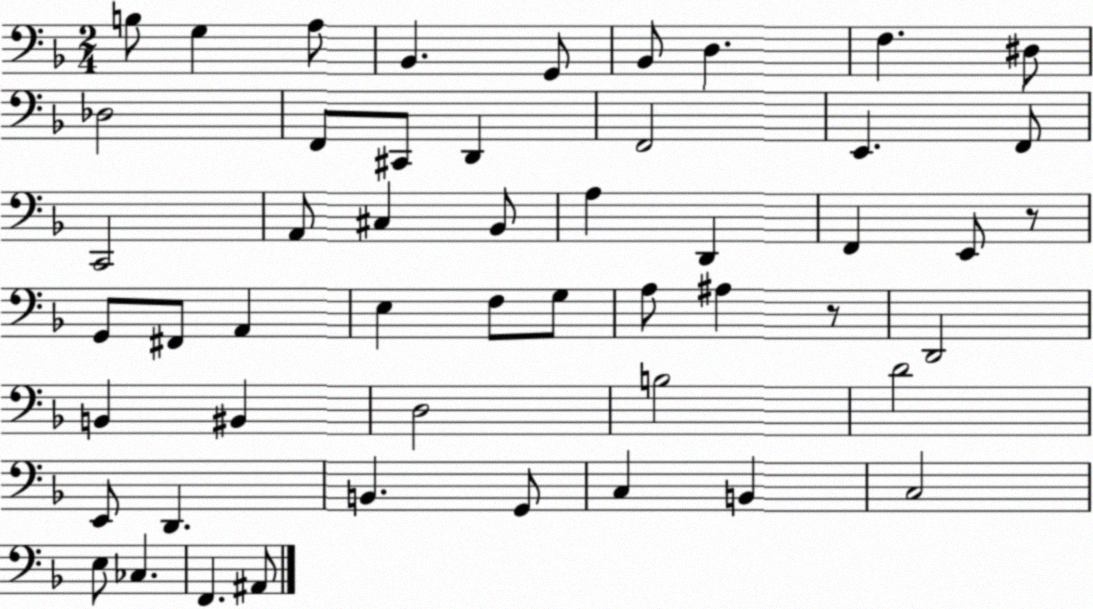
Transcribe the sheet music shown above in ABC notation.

X:1
T:
M:2/4
L:1/8
K:F clef=bass
=B, G,2 A, | B,,3 G,, | B,, D,3 | F,3 ^D, |
_D,4 | F,, ^C,, D,,2 | F,,4 | E,,3 F,, |
C,,4 | A,, ^C,2 B,, | A,2 D,,2 | F,,2 E,, z |
G,, ^F,, A,,2 | E,2 F, G, | A, ^A,2 z | D,,4 |
=B,,2 ^B,,2 | D,4 | =B,4 | D4 |
E,, D,,3 | =B,,3 G,, | C,2 =B,,2 | C,4 |
E, _C,3 | F,,3 ^A,, |]